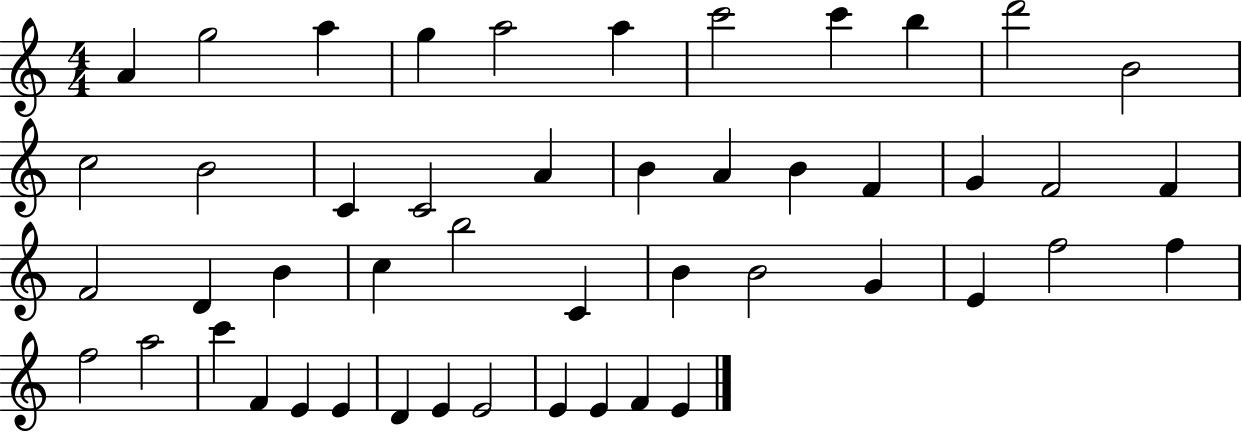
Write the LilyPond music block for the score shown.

{
  \clef treble
  \numericTimeSignature
  \time 4/4
  \key c \major
  a'4 g''2 a''4 | g''4 a''2 a''4 | c'''2 c'''4 b''4 | d'''2 b'2 | \break c''2 b'2 | c'4 c'2 a'4 | b'4 a'4 b'4 f'4 | g'4 f'2 f'4 | \break f'2 d'4 b'4 | c''4 b''2 c'4 | b'4 b'2 g'4 | e'4 f''2 f''4 | \break f''2 a''2 | c'''4 f'4 e'4 e'4 | d'4 e'4 e'2 | e'4 e'4 f'4 e'4 | \break \bar "|."
}